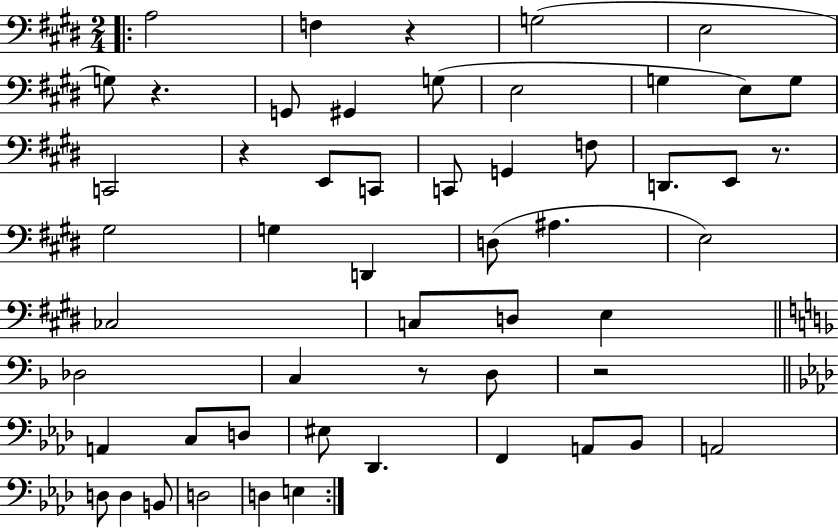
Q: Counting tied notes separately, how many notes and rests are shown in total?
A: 54